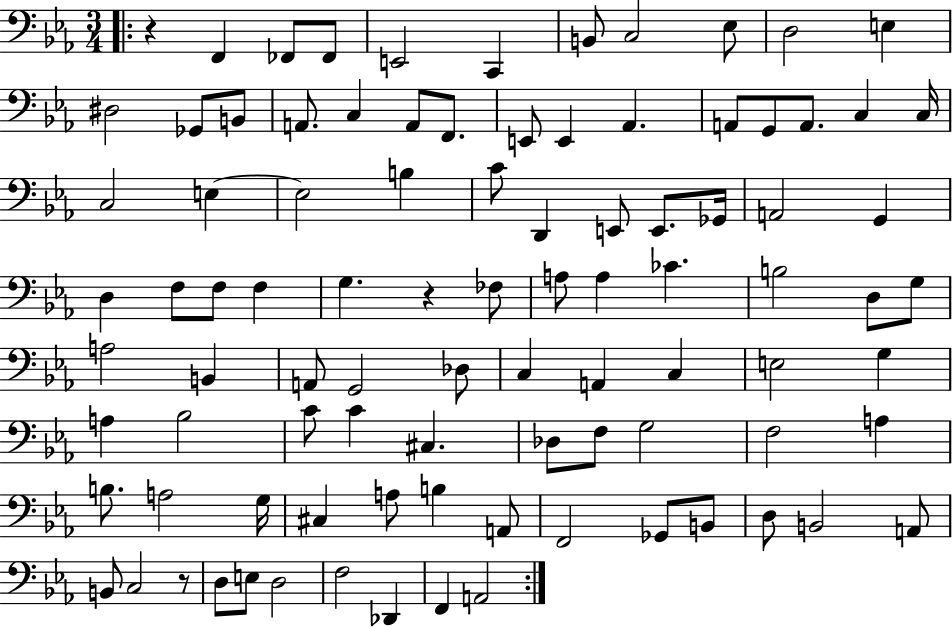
X:1
T:
M:3/4
L:1/8
K:Eb clef=bass
|: z2 F,,2 _F,, _F,, | =E,,4 C,,2 | =B,, C,4 E, | D,4 =E,2 |
^D,4 _G,, =B,, | =A,,3/2 C,2 =A,, F,,3/2 | =E,, =E,,2 A,,3 | =A,, G,, =A,,3/2 C,2 C,/2 |
C,4 =E,2- | =E,4 =B,2 | C D,,2 =E,, =E,,3/2 _G,,/2 | =A,,4 G,,2 |
D,2 F, F, F,2 | G,3 z2 _F, | =A, =A,2 _C3 | =B,4 D, G, |
=A,4 =B,,2 | =A,, G,,4 _D, | C,2 =A,,2 C,2 | =E,4 G,2 |
=A,2 B,4 | C C2 ^C,3 | _D, F, G,4 | F,4 =A,2 |
=B,3/2 =A,4 G,/2 | ^C,2 =A, =B,2 =A,, | F,,4 _G,, =B,, | D, =B,,4 =A,, |
=B,, C,4 z | D, =E, D,4 | F,4 _D,,2 | F,,2 =A,,4 :|